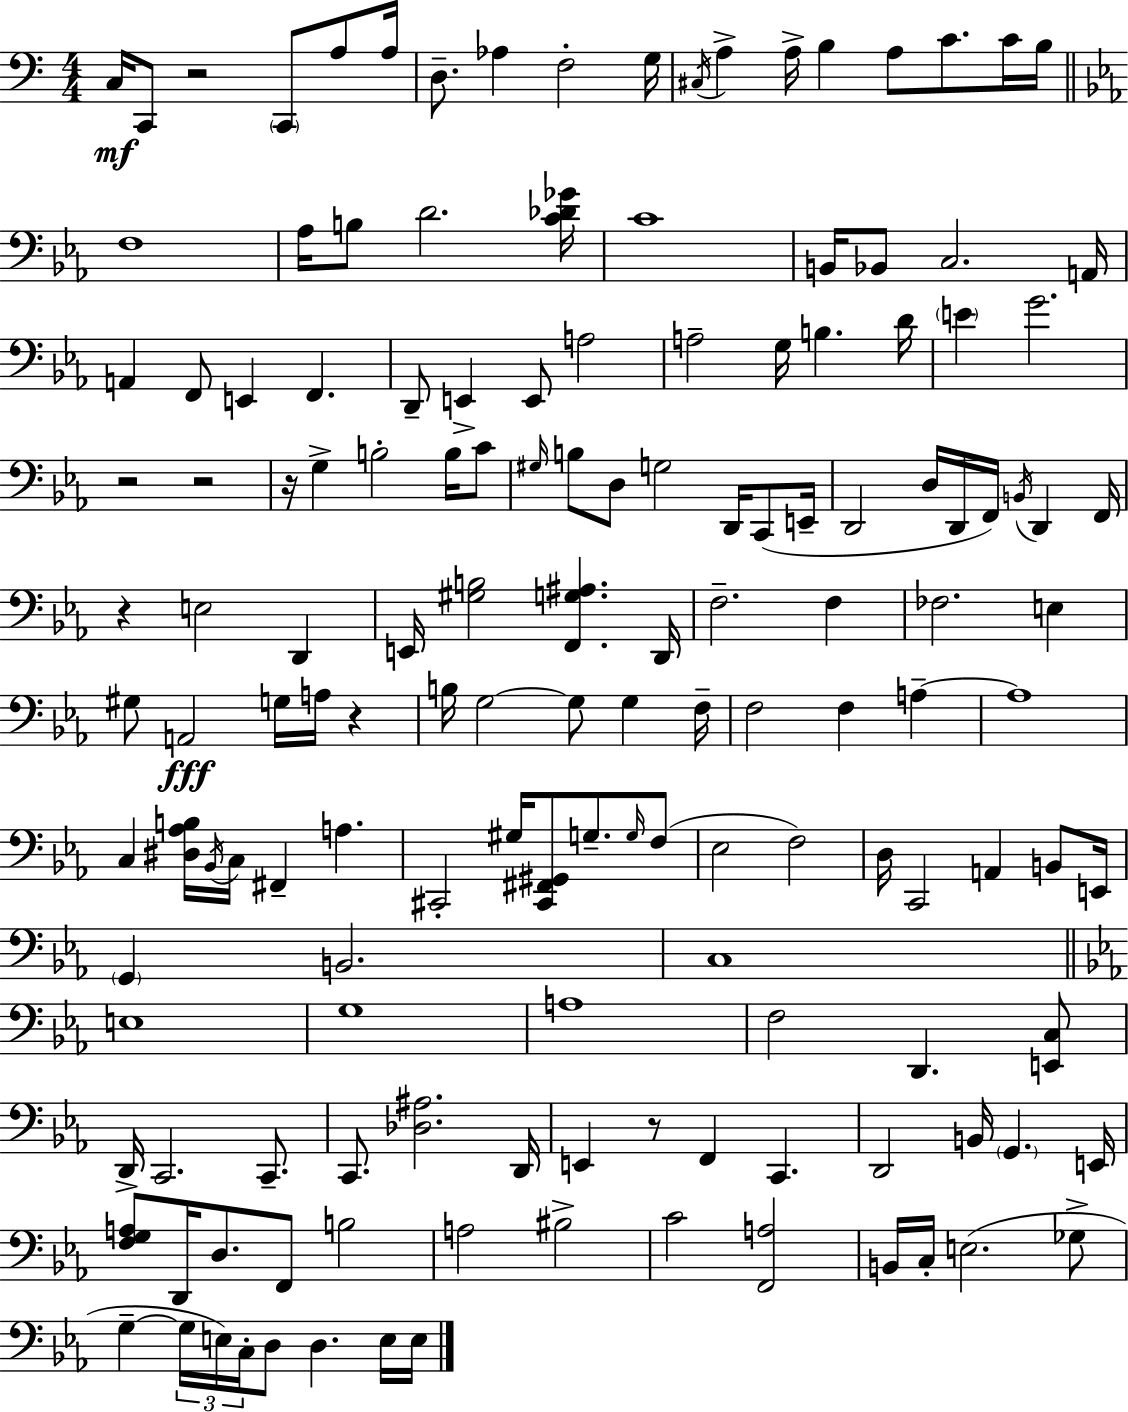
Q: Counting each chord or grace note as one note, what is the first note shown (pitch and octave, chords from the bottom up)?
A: C3